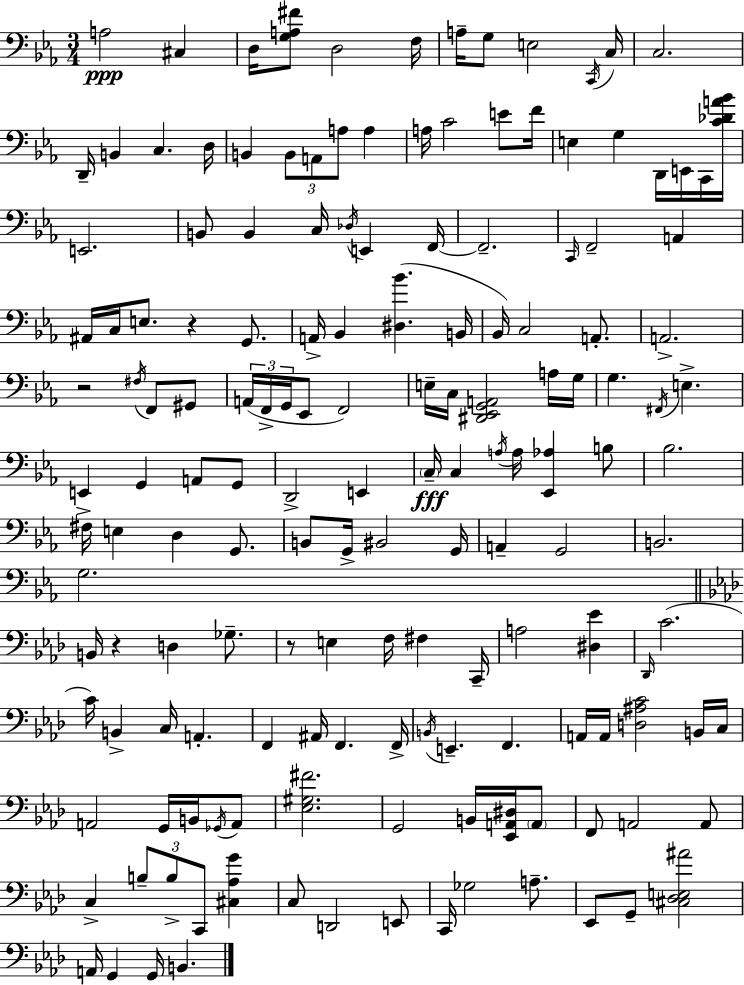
{
  \clef bass
  \numericTimeSignature
  \time 3/4
  \key c \minor
  a2\ppp cis4 | d16 <g a fis'>8 d2 f16 | a16-- g8 e2 \acciaccatura { c,16 } c16 | c2. | \break d,16-- b,4 c4. d16 | b,4 \tuplet 3/2 { b,8 a,8 a8 } a4 | a16 c'2 e'8 f'16 | e4 g4 d,16 e,16 c,16 <c' des' a' bes'>16 | \break e,2. | b,8 b,4 c16 \acciaccatura { des16 } e,4 f,16~ | f,2.-- | \grace { c,16 } f,2-- a,4 | \break ais,16 c16 e8. r4 g,8. | a,16-> bes,4 <dis bes'>4.( b,16 | bes,16) c2 a,8.-. | a,2.-> | \break r2 \acciaccatura { fis16 } f,8 gis,8 | \tuplet 3/2 { a,16( f,16-> g,16 } ees,8 f,2) | e16-- c16 <dis, ees, g, a,>2 a16 g16 | g4. \acciaccatura { fis,16 } e4.-> | \break e,4-> g,4 a,8 g,8 | d,2-> e,4 | \parenthesize c16--\fff c4 \acciaccatura { a16 } a16 <ees, aes>4 b8 | bes2. | \break fis16 e4 d4 g,8. | b,8 g,16-> bis,2 g,16 | a,4-- g,2 | b,2. | \break g2. | \bar "||" \break \key aes \major b,16 r4 d4 ges8.-- | r8 e4 f16 fis4 c,16-- | a2 <dis ees'>4 | \grace { des,16 }( c'2. | \break c'16) b,4-> c16 a,4.-. | f,4 ais,16 f,4. f,16-> | \acciaccatura { b,16 } e,4.-- f,4. | a,16 a,16 <d ais c'>2 b,16 c16 | \break a,2 g,16 b,16 \acciaccatura { ges,16 } a,8 | <ees gis fis'>2. | g,2 b,16 <ees, a, dis>16 \parenthesize a,8 | f,8 a,2 a,8 | \break c4-> \tuplet 3/2 { b8-- b8-> c,8 } <cis aes g'>4 | c8 d,2 e,8 | c,16 ges2 a8.-- | ees,8 g,8-- <cis des e ais'>2 | \break a,16 g,4 g,16 b,4. | \bar "|."
}